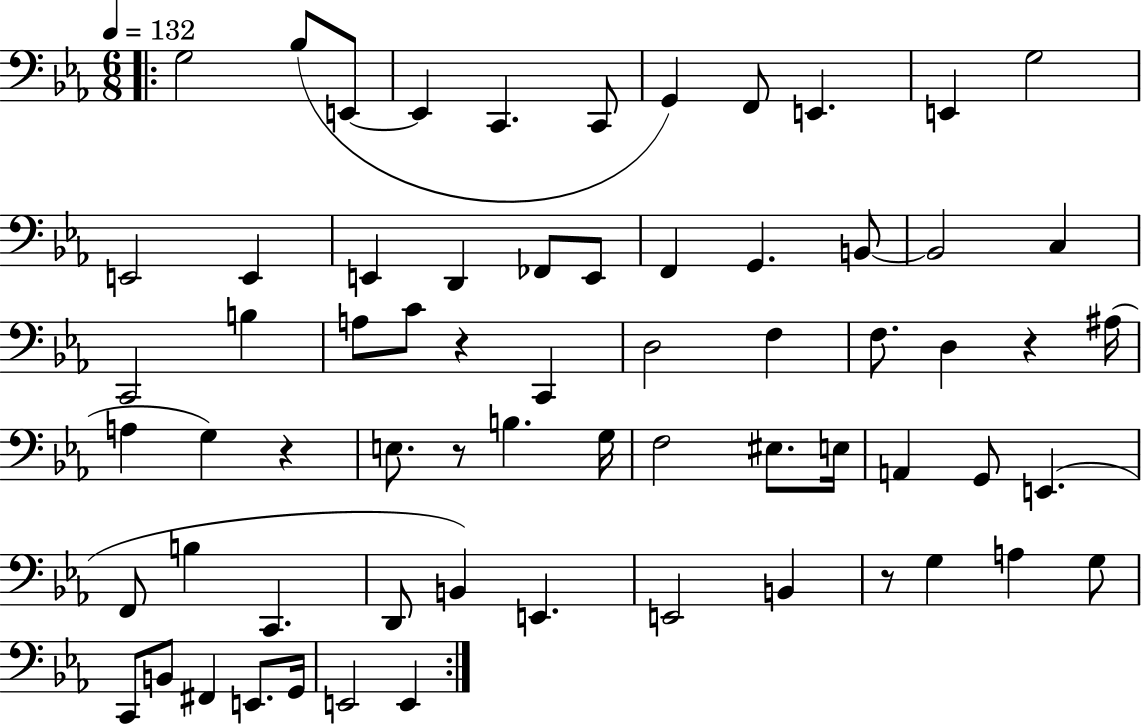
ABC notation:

X:1
T:
M:6/8
L:1/8
Q:1/4=132
K:Eb clef=bass
|: G,4 (B, =E,,- | =E,,2 C,,3 C,, | G,,2) F,, =E,,3 | =E,,2 G,4 |
=E,,4 =E,,2 | =E,,2 D,,2 _F,, =E,, | F,,2 G,,3 =B,,- | =B,,4 C,2 |
C,,4 =B,2 | =A, C z2 C,,2 | D,4 F,2 | F,3/2 D,2 z2 (^A,/2 |
=A,2 G,2) z2 | =E,3/2 z =B,3 G,/2 | F,4 ^E,3/2 =E,/2 | =A,,2 G,, (=E,,3 |
F,, =B,2 C,,3 | D,, =B,,2) =E,,3 | =E,,4 =B,,2 | z G,2 =A,2 G, |
C,, =B,, ^F,,2 =E,,3/2 G,,/2 | =E,,4 =E,,2 :|